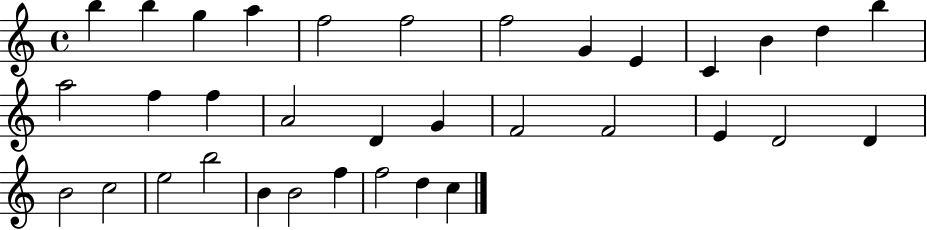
X:1
T:
M:C
L:1/8
K:C
b2 b2 g2 a2 | f4 f4 | f4 G2 E2 | C2 B2 d2 b2 |
a4 f2 f2 | A4 D2 G2 | F4 F4 | E2 D4 D2 |
B4 c4 | e4 b4 | B2 B4 f2 | f4 d2 c2 |]